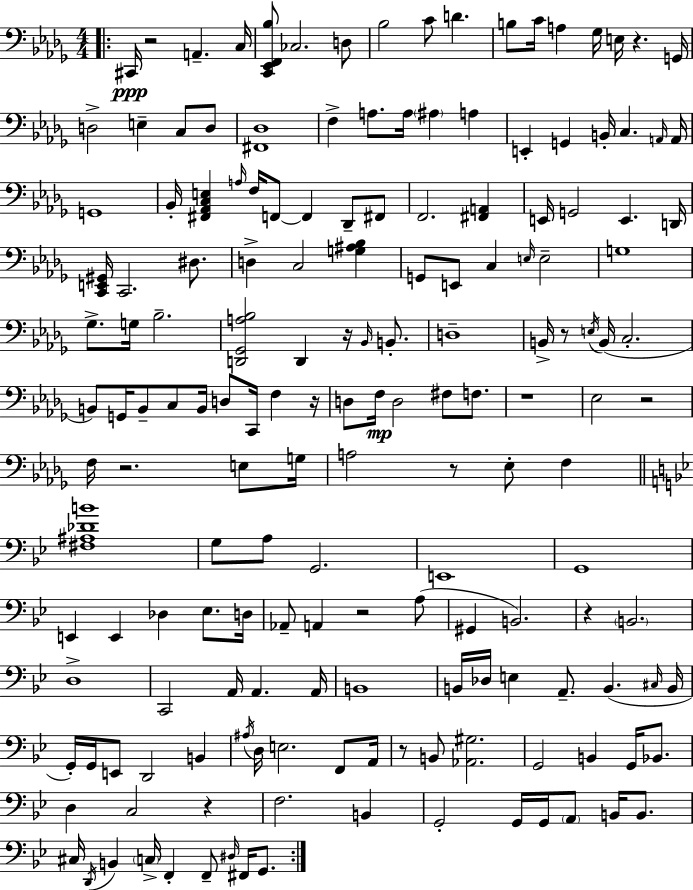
C#2/s R/h A2/q. C3/s [C2,Eb2,F2,Bb3]/e Cb3/h. D3/e Bb3/h C4/e D4/q. B3/e C4/s A3/q Gb3/s E3/s R/q. G2/s D3/h E3/q C3/e D3/e [F#2,Db3]/w F3/q A3/e. A3/s A#3/q A3/q E2/q G2/q B2/s C3/q. {A2/s} A2/s G2/w Bb2/s [F#2,Ab2,C3,E3]/q {A3/s} F3/s F2/e F2/q Db2/e F#2/e F2/h. [F#2,A2]/q E2/s G2/h E2/q. D2/s [C2,E2,G#2]/s C2/h. D#3/e. D3/q C3/h [G3,A#3,Bb3]/q G2/e E2/e C3/q {E3/s} E3/h G3/w Gb3/e. G3/s Bb3/h. [D2,Gb2,A3,Bb3]/h D2/q R/s {Bb2/s} B2/e. D3/w B2/s R/e {E3/s} B2/s C3/h. B2/e G2/s B2/e C3/e B2/s D3/e C2/s F3/q R/s D3/e F3/s D3/h F#3/e F3/e. R/w Eb3/h R/h F3/s R/h. E3/e G3/s A3/h R/e Eb3/e F3/q [F#3,A#3,Db4,B4]/w G3/e A3/e G2/h. E2/w G2/w E2/q E2/q Db3/q Eb3/e. D3/s Ab2/e A2/q R/h A3/e G#2/q B2/h. R/q B2/h. D3/w C2/h A2/s A2/q. A2/s B2/w B2/s Db3/s E3/q A2/e. B2/q. {C#3/s} B2/s G2/s G2/s E2/e D2/h B2/q {A#3/s} D3/s E3/h. F2/e A2/s R/e B2/e [Ab2,G#3]/h. G2/h B2/q G2/s Bb2/e. D3/q C3/h R/q F3/h. B2/q G2/h G2/s G2/s A2/e B2/s B2/e. C#3/s {D2/s} B2/q C3/s F2/q F2/e {D#3/s} F#2/s G2/e.